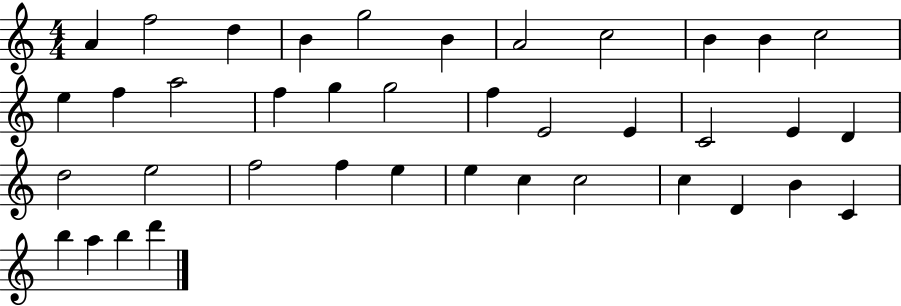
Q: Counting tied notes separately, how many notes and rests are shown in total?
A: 39